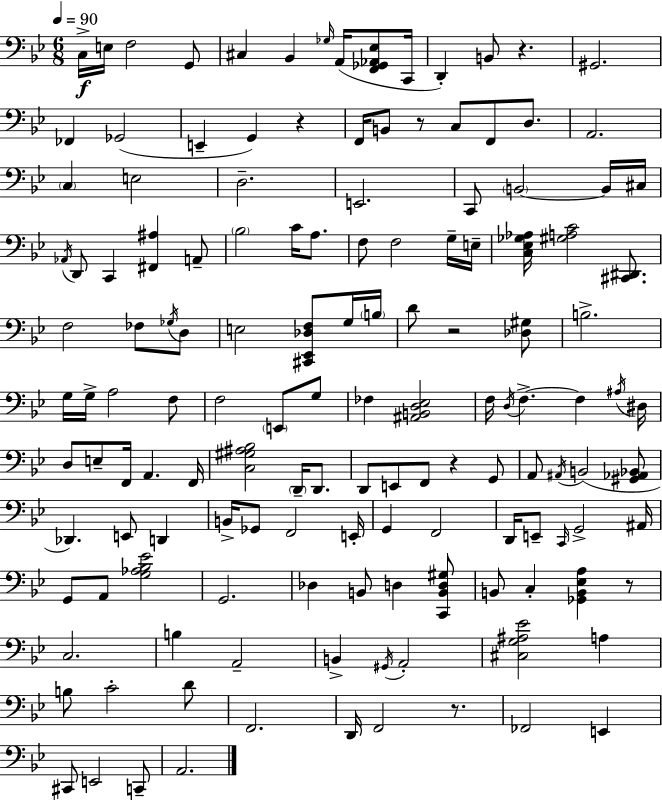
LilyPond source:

{
  \clef bass
  \numericTimeSignature
  \time 6/8
  \key bes \major
  \tempo 4 = 90
  c16->\f e16 f2 g,8 | cis4 bes,4 \grace { ges16 }( a,16 <f, ges, aes, ees>8 c,16 | d,4-.) b,8 r4. | gis,2. | \break fes,4 ges,2( | e,4-- g,4) r4 | f,16 b,8 r8 c8 f,8 d8. | a,2. | \break \parenthesize c4 e2 | d2.-- | e,2. | c,8 \parenthesize b,2~ b,16 cis16 | \break \acciaccatura { aes,16 } d,8 c,4 <fis, ais>4 a,8-- | \parenthesize bes2 c'16 a8. | f8 f2 g16-- e16-- | <c ees ges aes>16 <gis a c'>2 <cis, dis,>8. | \break f2 fes8 \acciaccatura { ges16 } d8 | e2 <cis, ees, des f>8 g16 \parenthesize b16 | d'8 r2 <des gis>8 | b2.-> | \break g16 g16-> a2 f8 | f2 \parenthesize e,8 g8 | fes4 <ais, b, d ees>2 | f16 \acciaccatura { d16 } f4.->~ f4 \acciaccatura { ais16 } dis16 | \break d8 e8-- f,16 a,4. f,16 | <c gis ais bes>2 \parenthesize d,16-- d,8. | d,8 e,8 f,8 r4 g,8 | a,8 \acciaccatura { ais,16 } b,2( <gis, aes, bes,>8 | \break des,4.) e,8 d,4 | b,16-> ges,8 f,2 e,16-. | g,4 f,2 | d,16 e,8-- \grace { c,16 } g,2-> ais,16 | \break g,8 a,8 <g aes bes ees'>2 | g,2. | des4 b,8 d4 <c, b, d gis>8 | b,8 c4-. <ges, b, ees a>4 r8 | \break c2. | b4 a,2-- | b,4-> \acciaccatura { gis,16 } a,2-. | <cis g ais ees'>2 a4 | \break b8 c'2-. d'8 | f,2. | d,16 f,2 r8. | fes,2 e,4 | \break cis,8 e,2 c,8-- | a,2. | \bar "|."
}